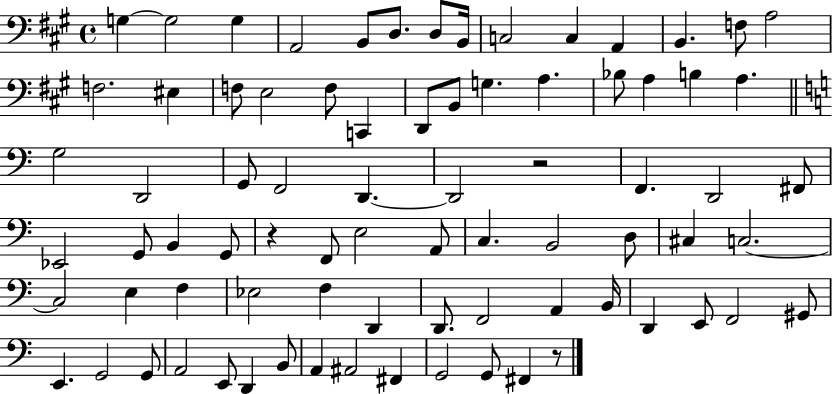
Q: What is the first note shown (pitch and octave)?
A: G3